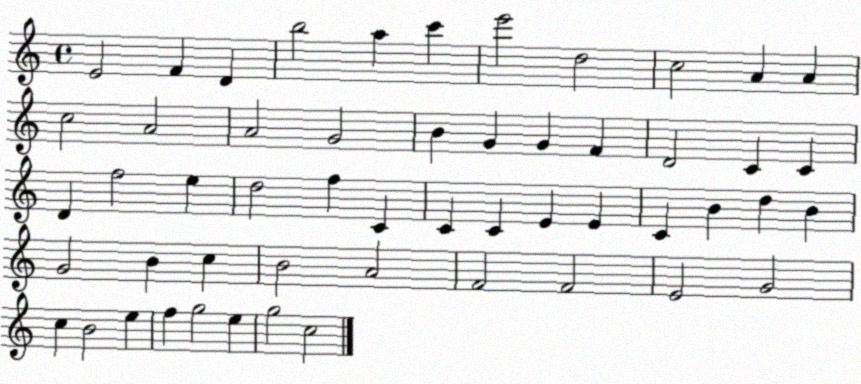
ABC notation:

X:1
T:
M:C
L:1/8
K:C
E4 F2 D2 | b4 a2 c'2 | e'4 d4 | c4 A2 A2 |
c4 A4 | A4 G4 | B2 G2 G2 F2 | D4 C2 C2 |
D2 f4 e2 | d4 f2 C2 | C2 C2 E2 E2 | C2 B2 d2 B2 |
G4 B2 c2 | B4 A4 | F4 F4 | E4 G4 |
c2 B4 e2 | f2 g4 e2 | g4 c4 |]